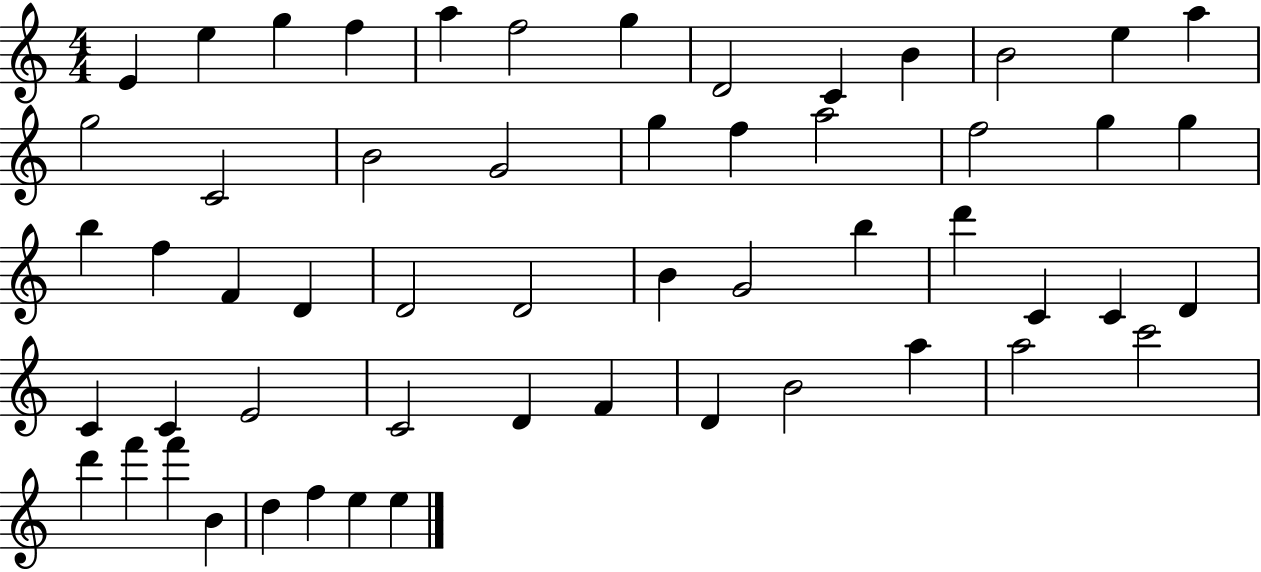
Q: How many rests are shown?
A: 0